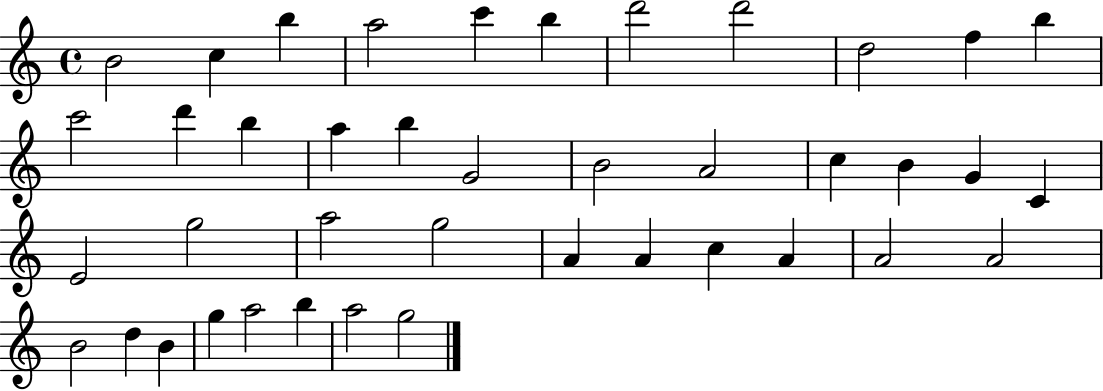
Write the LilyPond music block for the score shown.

{
  \clef treble
  \time 4/4
  \defaultTimeSignature
  \key c \major
  b'2 c''4 b''4 | a''2 c'''4 b''4 | d'''2 d'''2 | d''2 f''4 b''4 | \break c'''2 d'''4 b''4 | a''4 b''4 g'2 | b'2 a'2 | c''4 b'4 g'4 c'4 | \break e'2 g''2 | a''2 g''2 | a'4 a'4 c''4 a'4 | a'2 a'2 | \break b'2 d''4 b'4 | g''4 a''2 b''4 | a''2 g''2 | \bar "|."
}